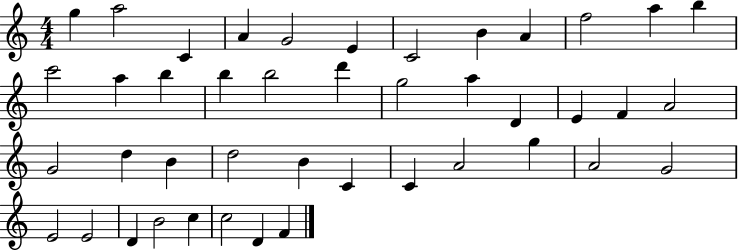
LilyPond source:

{
  \clef treble
  \numericTimeSignature
  \time 4/4
  \key c \major
  g''4 a''2 c'4 | a'4 g'2 e'4 | c'2 b'4 a'4 | f''2 a''4 b''4 | \break c'''2 a''4 b''4 | b''4 b''2 d'''4 | g''2 a''4 d'4 | e'4 f'4 a'2 | \break g'2 d''4 b'4 | d''2 b'4 c'4 | c'4 a'2 g''4 | a'2 g'2 | \break e'2 e'2 | d'4 b'2 c''4 | c''2 d'4 f'4 | \bar "|."
}